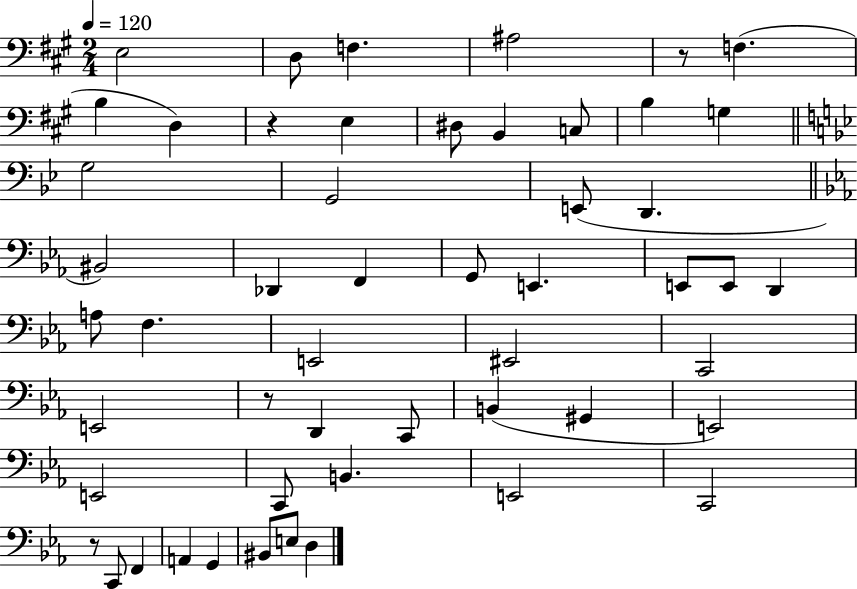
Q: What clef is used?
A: bass